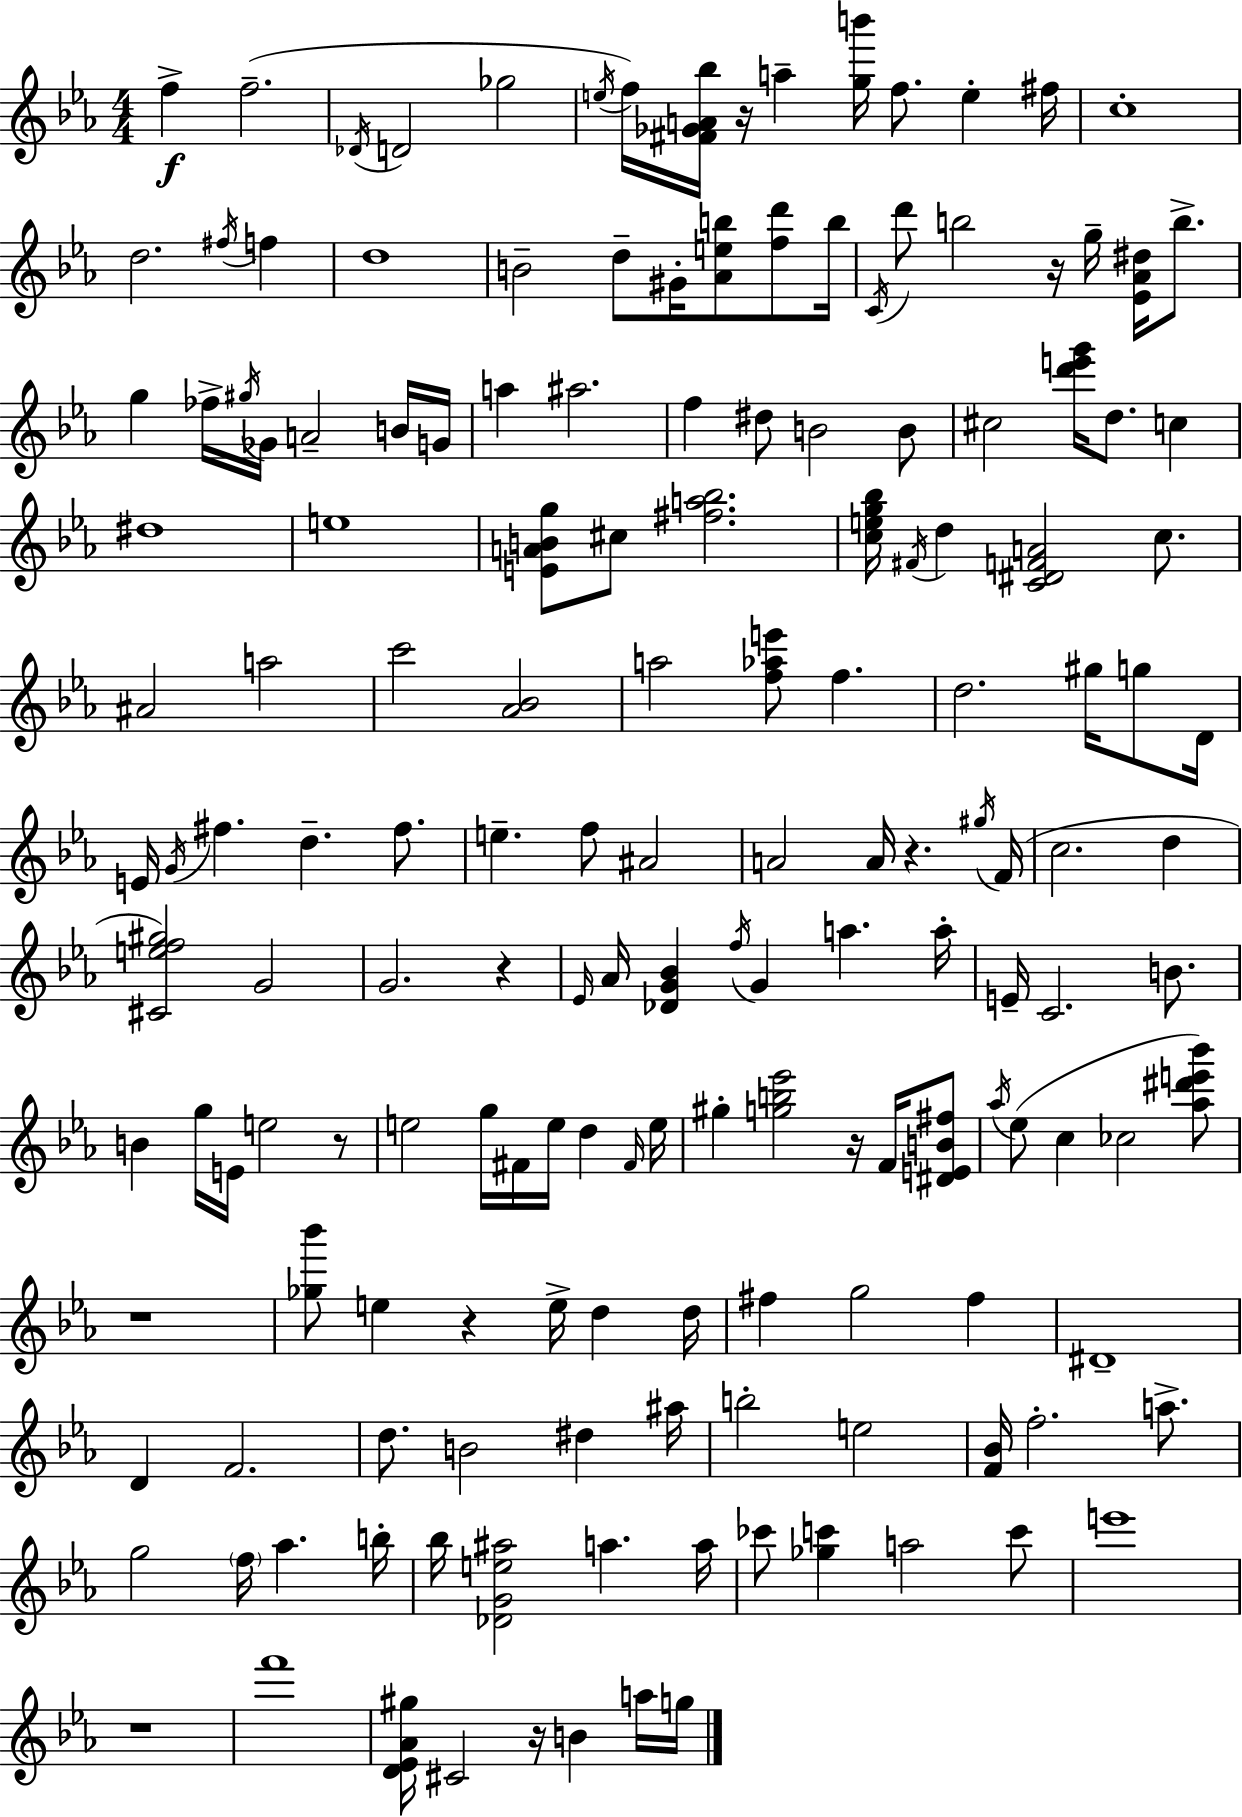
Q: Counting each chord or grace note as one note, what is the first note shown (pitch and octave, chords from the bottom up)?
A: F5